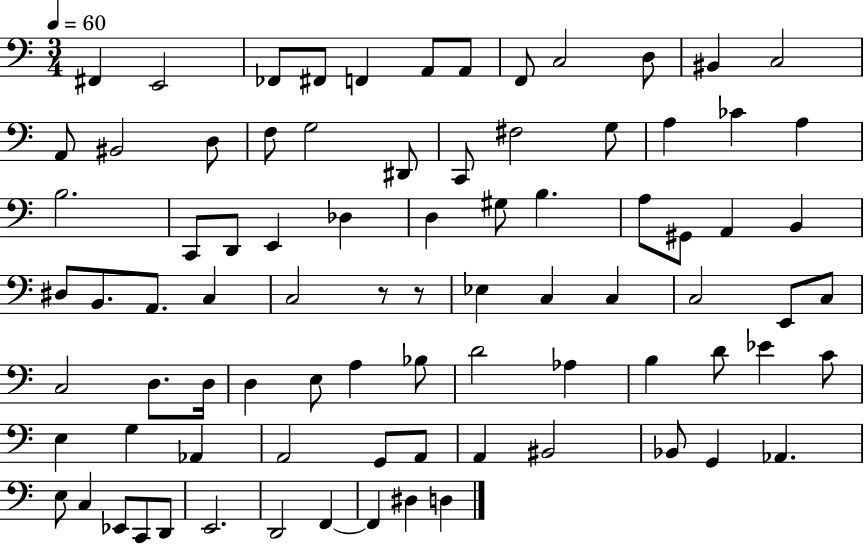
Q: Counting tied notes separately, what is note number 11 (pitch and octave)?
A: B#2